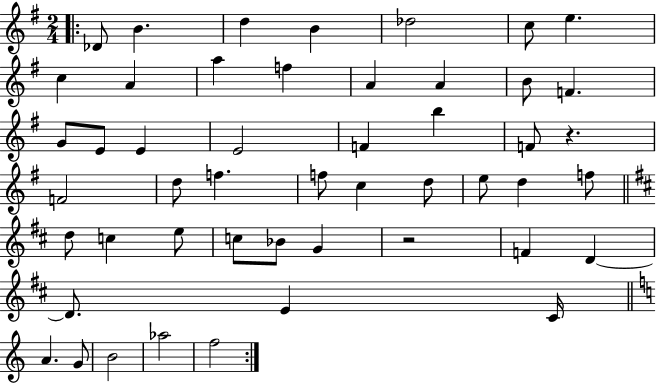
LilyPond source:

{
  \clef treble
  \numericTimeSignature
  \time 2/4
  \key g \major
  \repeat volta 2 { \bar ".|:" des'8 b'4. | d''4 b'4 | des''2 | c''8 e''4. | \break c''4 a'4 | a''4 f''4 | a'4 a'4 | b'8 f'4. | \break g'8 e'8 e'4 | e'2 | f'4 b''4 | f'8 r4. | \break f'2 | d''8 f''4. | f''8 c''4 d''8 | e''8 d''4 f''8 | \break \bar "||" \break \key d \major d''8 c''4 e''8 | c''8 bes'8 g'4 | r2 | f'4 d'4~ | \break d'8. e'4 cis'16 | \bar "||" \break \key a \minor a'4. g'8 | b'2 | aes''2 | f''2 | \break }
}